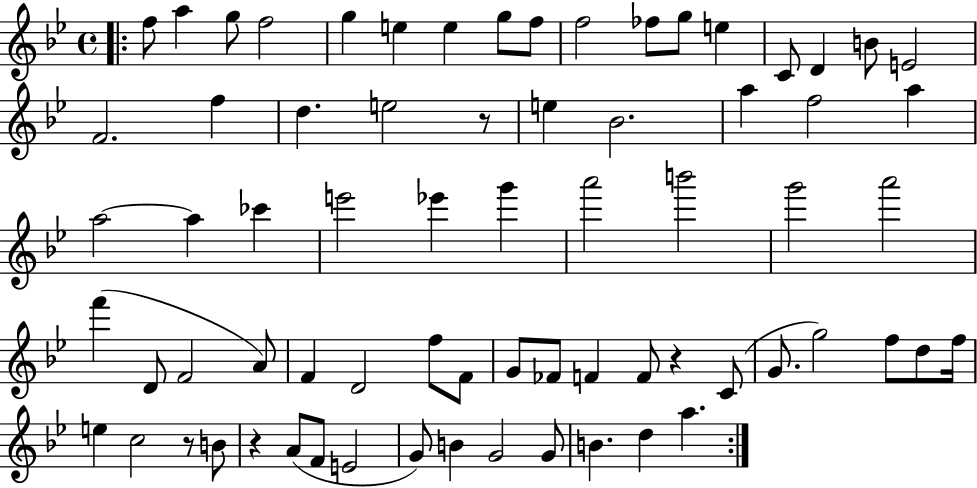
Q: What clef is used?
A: treble